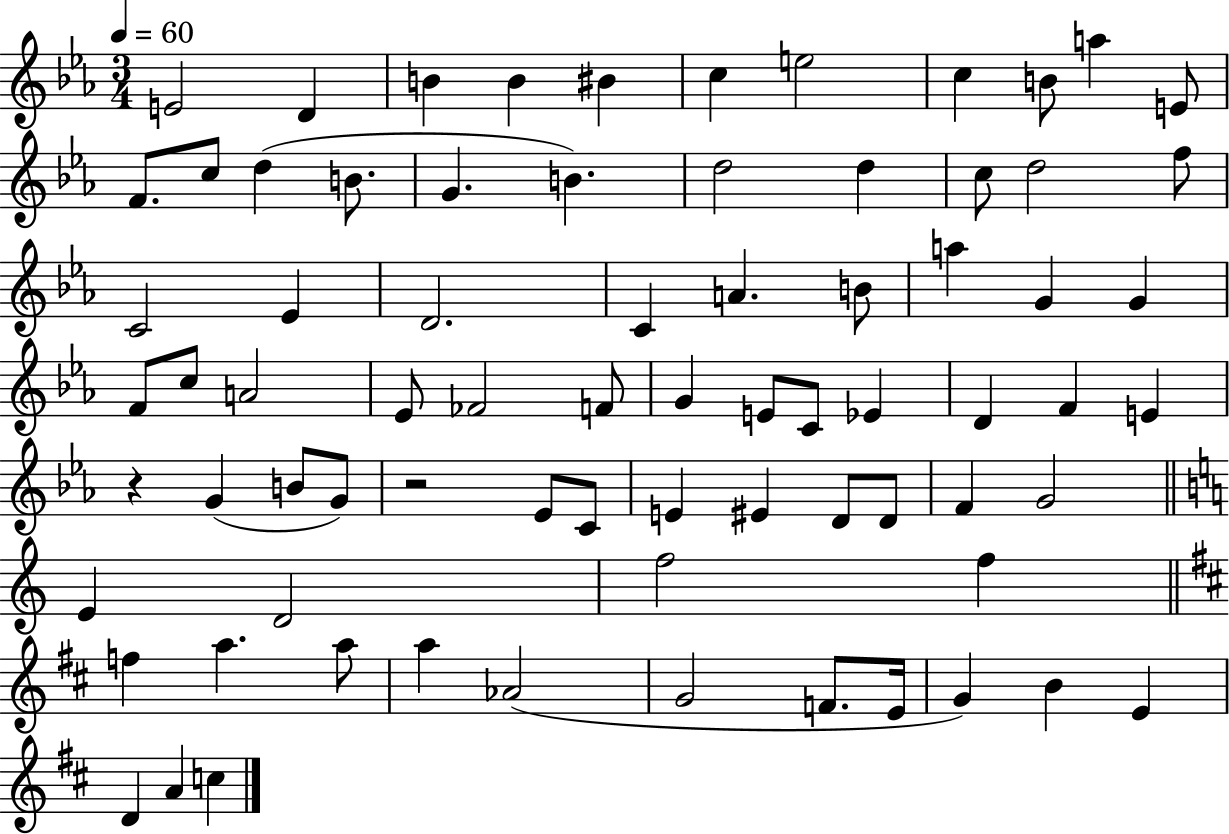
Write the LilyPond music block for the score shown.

{
  \clef treble
  \numericTimeSignature
  \time 3/4
  \key ees \major
  \tempo 4 = 60
  e'2 d'4 | b'4 b'4 bis'4 | c''4 e''2 | c''4 b'8 a''4 e'8 | \break f'8. c''8 d''4( b'8. | g'4. b'4.) | d''2 d''4 | c''8 d''2 f''8 | \break c'2 ees'4 | d'2. | c'4 a'4. b'8 | a''4 g'4 g'4 | \break f'8 c''8 a'2 | ees'8 fes'2 f'8 | g'4 e'8 c'8 ees'4 | d'4 f'4 e'4 | \break r4 g'4( b'8 g'8) | r2 ees'8 c'8 | e'4 eis'4 d'8 d'8 | f'4 g'2 | \break \bar "||" \break \key c \major e'4 d'2 | f''2 f''4 | \bar "||" \break \key d \major f''4 a''4. a''8 | a''4 aes'2( | g'2 f'8. e'16 | g'4) b'4 e'4 | \break d'4 a'4 c''4 | \bar "|."
}